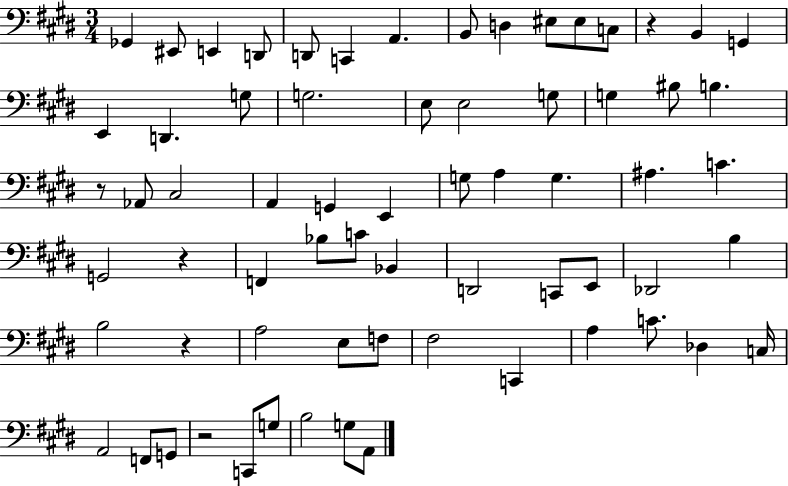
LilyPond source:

{
  \clef bass
  \numericTimeSignature
  \time 3/4
  \key e \major
  ges,4 eis,8 e,4 d,8 | d,8 c,4 a,4. | b,8 d4 eis8 eis8 c8 | r4 b,4 g,4 | \break e,4 d,4. g8 | g2. | e8 e2 g8 | g4 bis8 b4. | \break r8 aes,8 cis2 | a,4 g,4 e,4 | g8 a4 g4. | ais4. c'4. | \break g,2 r4 | f,4 bes8 c'8 bes,4 | d,2 c,8 e,8 | des,2 b4 | \break b2 r4 | a2 e8 f8 | fis2 c,4 | a4 c'8. des4 c16 | \break a,2 f,8 g,8 | r2 c,8 g8 | b2 g8 a,8 | \bar "|."
}